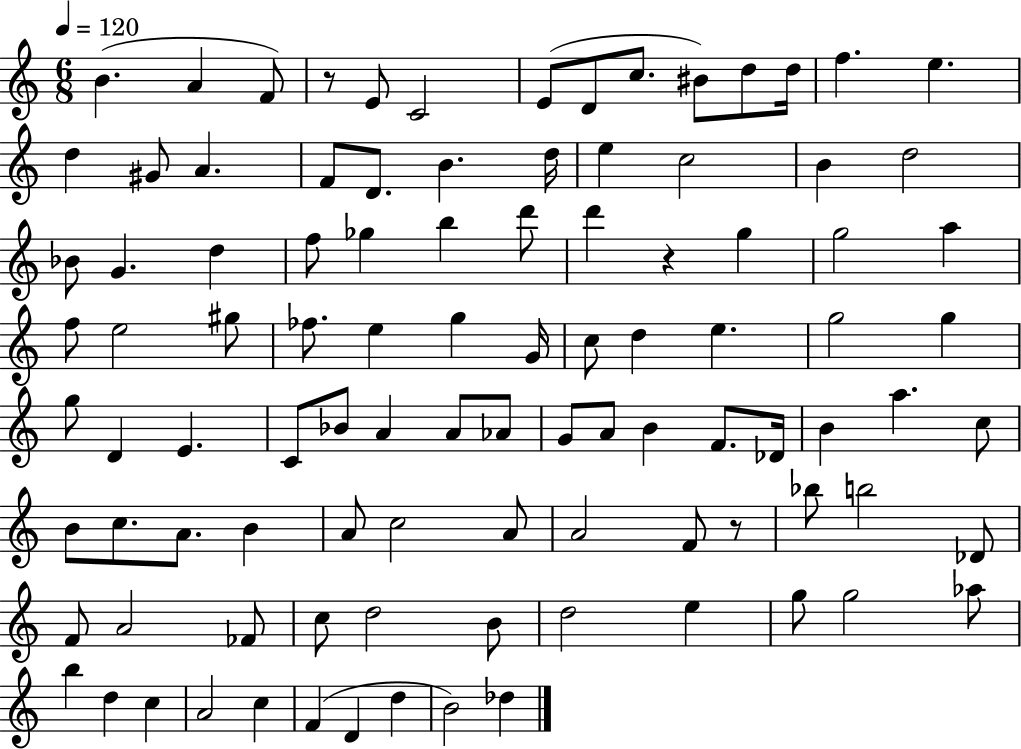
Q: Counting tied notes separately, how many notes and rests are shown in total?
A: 99